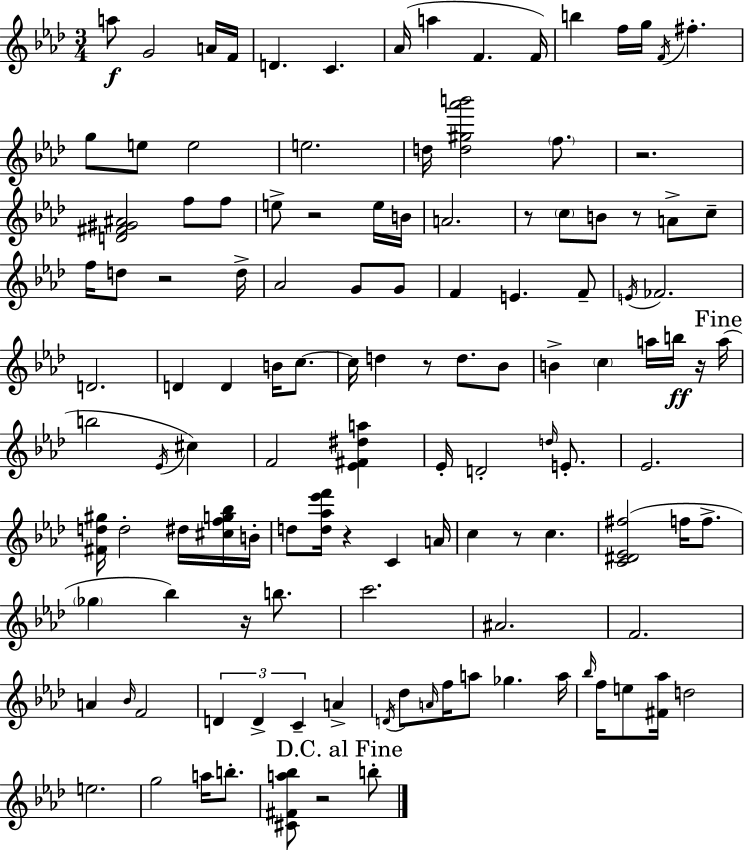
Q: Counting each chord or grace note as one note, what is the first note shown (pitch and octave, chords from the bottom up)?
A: A5